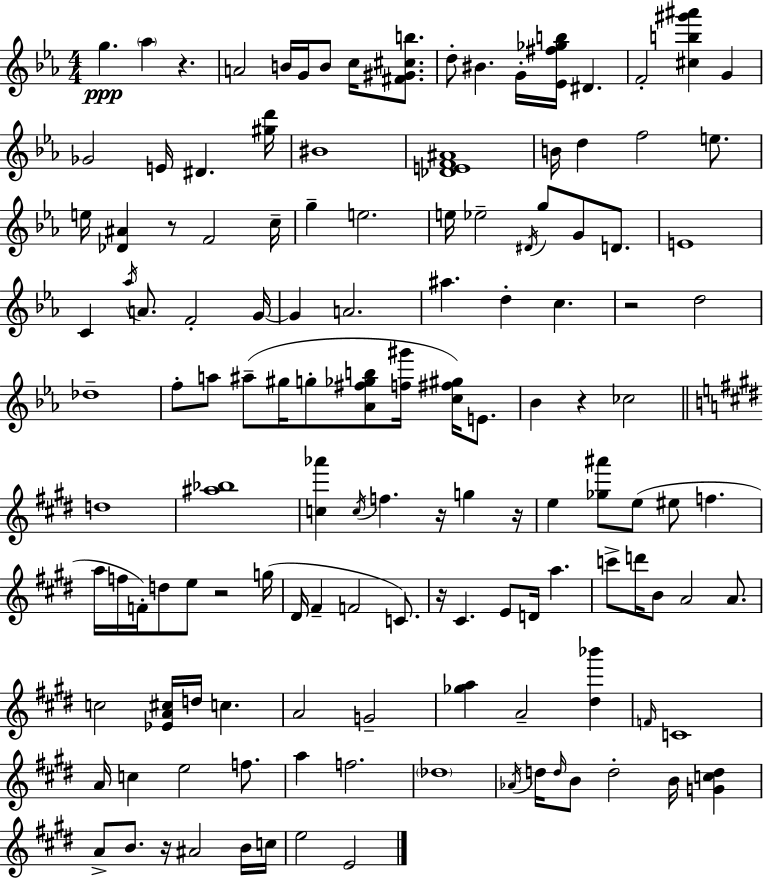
X:1
T:
M:4/4
L:1/8
K:Eb
!ppp!g3 a2 z3 | =A4 =B/2 G/2 =B c/2 [^F^G^c=b]3/2 | .d ^B3 .G/2 [E^f_g=b]/2 ^D3 | .F4 [^c=b^g'^a']2 =G2 |
_G4 =E/2 ^D3 [^g=d']/2 | ^B8 | [_D=EF^A]8 | =B/2 d2 f4 =e3/2 |
=e/2 [_D^A]2 z F4 !tenuto!c/2 | !tenuto!g2 =e6 | =e/2 !tenuto!_e4 {/^D/2} g G =D3/2 | =E8 |
C2 {/a/2} =A3/2 .F4 G/2- | G2 =A6 | ^a3 .d2 c3 | z4 d4 |
!tenuto!_d8 | .f =a (!tenuto!^a ^g/2 .=g [_A^f_g=b] [=f^g']/2 [c^f^g]/2) =E3/2 | B2 z2 _c4 ||
K:E
=d8 | [^a_b]8 | [=c_a']2 {/=c/2} =f3 z/2 =g2 z/2 | e2 [_g^a'] (e ^e =f3 |
a/2 =f/2 .=F/2) =d e z4 (=g/2 | D/2 !tenuto!F2 =F4 =C3/2) | z/2 C3 E =D/2 a3 | !accent!=c' =d'/2 B A4 A3/2 |
=c4 [_EA^c]/2 =d/2 =c3 | A4 !tenuto!=G4 | [_ga]2 !tenuto!A4 [d_b']2 | {=F/2} =C8 |
A/2 =c2 e4 =f3/2 | a2 =f6 | _d8 | {/_A/2} =d/2 {=d/2} B .=d4 B/2 [=G=c=d]2 |
!accent!A B3/2 z/2 ^A4 B/2 =c/2 | e4 E4 |]